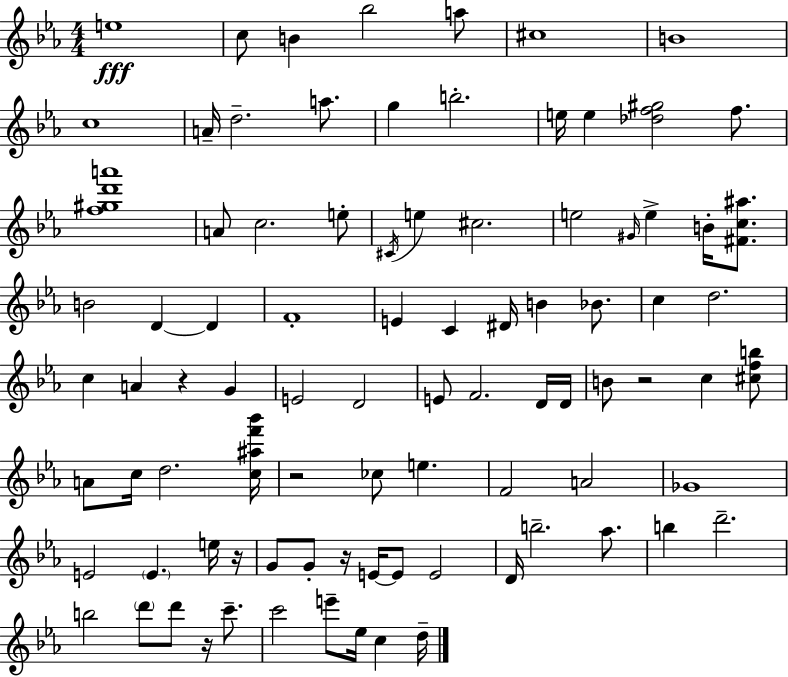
{
  \clef treble
  \numericTimeSignature
  \time 4/4
  \key ees \major
  e''1\fff | c''8 b'4 bes''2 a''8 | cis''1 | b'1 | \break c''1 | a'16-- d''2.-- a''8. | g''4 b''2.-. | e''16 e''4 <des'' f'' gis''>2 f''8. | \break <f'' gis'' d''' a'''>1 | a'8 c''2. e''8-. | \acciaccatura { cis'16 } e''4 cis''2. | e''2 \grace { gis'16 } e''4-> b'16-. <fis' c'' ais''>8. | \break b'2 d'4~ d'4 | f'1-. | e'4 c'4 dis'16 b'4 bes'8. | c''4 d''2. | \break c''4 a'4 r4 g'4 | e'2 d'2 | e'8 f'2. d'16 d'16 | b'8 r2 c''4 <cis'' f'' b''>8 | \break a'8 c''16 d''2. <c'' ais'' f''' bes'''>16 | r2 ces''8 e''4. | f'2 a'2 | ges'1 | \break e'2 \parenthesize e'4. e''16 r16 | g'8 g'8-. r16 e'16~ e'8 e'2 | d'16 b''2.-- aes''8. | b''4 d'''2.-- | \break b''2 \parenthesize d'''8 d'''8 r16 c'''8.-- | c'''2 e'''8-- ees''16 c''4 d''16-- | \bar "|."
}